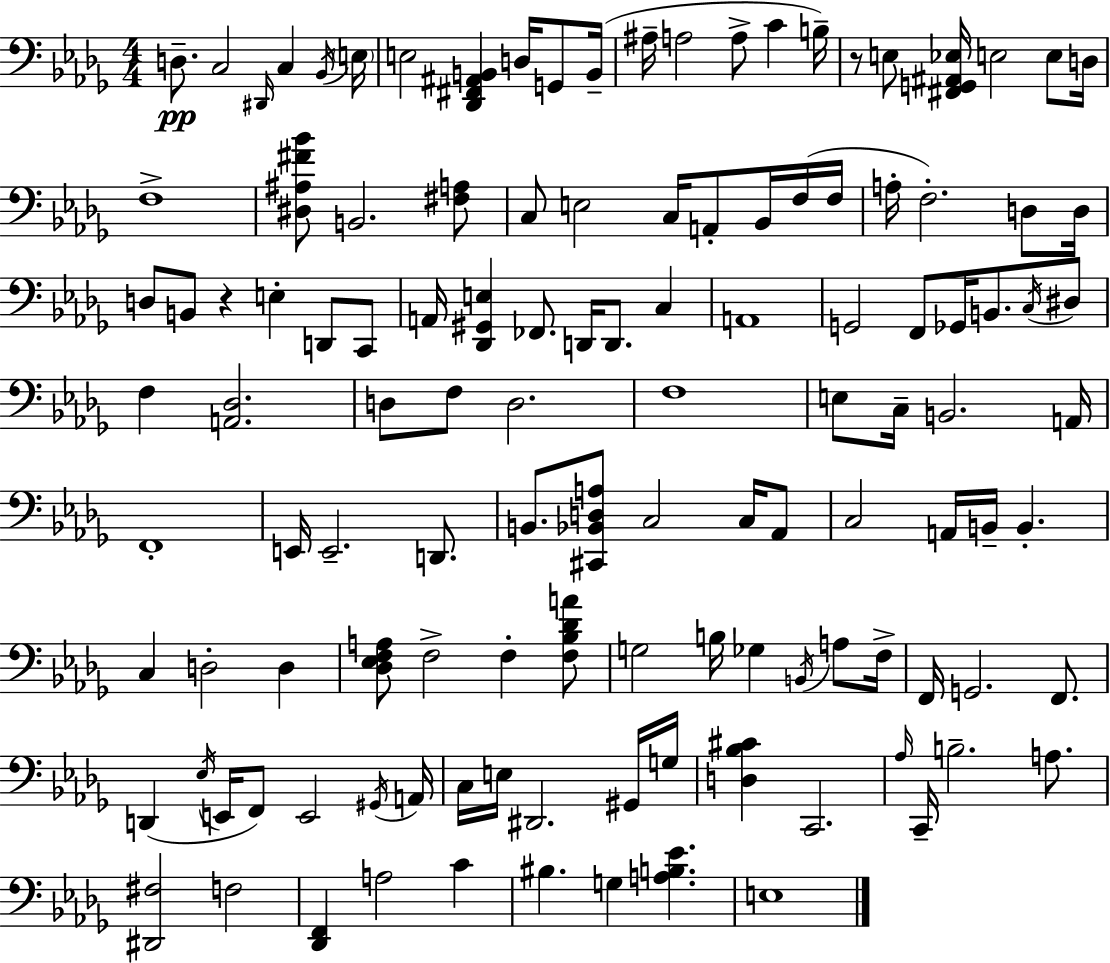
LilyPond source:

{
  \clef bass
  \numericTimeSignature
  \time 4/4
  \key bes \minor
  d8.--\pp c2 \grace { dis,16 } c4 \acciaccatura { bes,16 } \parenthesize e16 | e2 <des, fis, ais, b,>4 d16 g,8 b,16--( | ais16-- a2 a8-> c'4 b16--) | r8 e8 <fis, g, ais, ees>16 e2 e8 d16 | \break f1-> | <dis ais fis' bes'>8 b,2. <fis a>8 | c8 e2 c16 a,8-. bes,16 f16( f16 | a16-. f2.-.) d8 d16 | \break d8 b,8 r4 e4-. d,8 c,8 | a,16 <des, gis, e>4 fes,8. d,16 d,8. c4 | a,1 | g,2 f,8 ges,16 b,8. \acciaccatura { c16 } dis8 | \break f4 <a, des>2. | d8 f8 d2. | f1 | e8 c16-- b,2. a,16 | \break f,1-. | e,16 e,2.-- d,8. | b,8. <cis, bes, d a>8 c2 c16 aes,8 | c2 a,16 b,16-- b,4.-. | \break c4 d2-. d4 | <des ees f a>8 f2-> f4-. <f bes des' a'>8 | g2 b16 ges4 \acciaccatura { b,16 } a8 f16-> | f,16 g,2. f,8. | \break d,4( \acciaccatura { ees16 } e,16 f,8) e,2 \acciaccatura { gis,16 } a,16 | c16 e16 dis,2. gis,16 g16 | <d bes cis'>4 c,2. | \grace { aes16 } c,16-- b2.-- a8. | \break <dis, fis>2 f2 | <des, f,>4 a2 c'4 | bis4. g4 <a b ees'>4. | e1 | \break \bar "|."
}